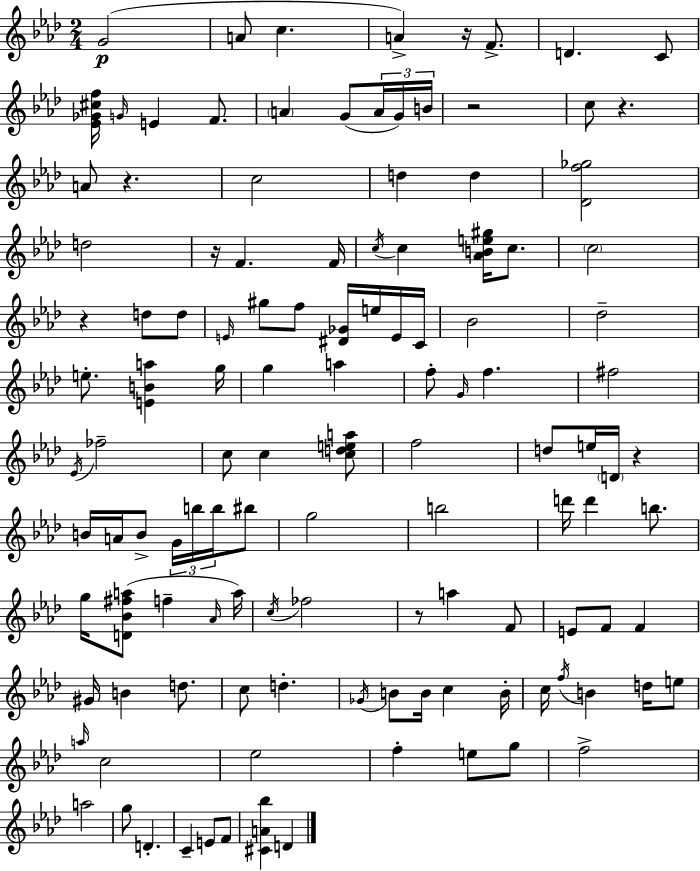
{
  \clef treble
  \numericTimeSignature
  \time 2/4
  \key aes \major
  g'2(\p | a'8 c''4. | a'4->) r16 f'8.-> | d'4. c'8 | \break <ees' ges' cis'' f''>16 \grace { g'16 } e'4 f'8. | \parenthesize a'4 g'8( \tuplet 3/2 { a'16 g'16) b'16 } | r2 | c''8 r4. | \break a'8 r4. | c''2 | d''4 d''4 | <des' f'' ges''>2 | \break d''2 | r16 f'4. f'16 | \acciaccatura { c''16 } c''4 <aes' b' e'' gis''>16 c''8. | \parenthesize c''2 | \break r4 d''8 d''8 | \grace { e'16 } gis''8 f''8 <dis' ges'>16 e''16 e'16 c'16 | bes'2 | des''2-- | \break e''8.-. <e' b' a''>4 g''16 | g''4 a''4 | f''8-. \grace { g'16 } f''4. | fis''2 | \break \acciaccatura { ees'16 } fes''2-- | c''8 c''4 <c'' d'' e'' a''>8 | f''2 | d''8 e''16 \parenthesize d'16 r4 | \break b'16 a'16 b'8-> \tuplet 3/2 { g'16 b''16 b''16 } bis''8 | g''2 | b''2 | d'''16 d'''4 b''8. | \break g''16 <d' bes' fis'' a''>8( f''4-- \grace { aes'16 } a''16) | \acciaccatura { c''16 } fes''2 | r8 a''4 f'8 | e'8 f'8 f'4 | \break gis'16 b'4 d''8. | c''8 d''4.-. | \acciaccatura { ges'16 } b'8 b'16 c''4 b'16-. | c''16 \acciaccatura { f''16 } b'4 d''16 e''8 | \break \grace { a''16 } c''2 | ees''2 | f''4-. e''8 g''8 | f''2-> | \break a''2 | g''8 d'4.-. | c'4-- e'8 f'8 | <cis' a' bes''>4 d'4 | \break \bar "|."
}